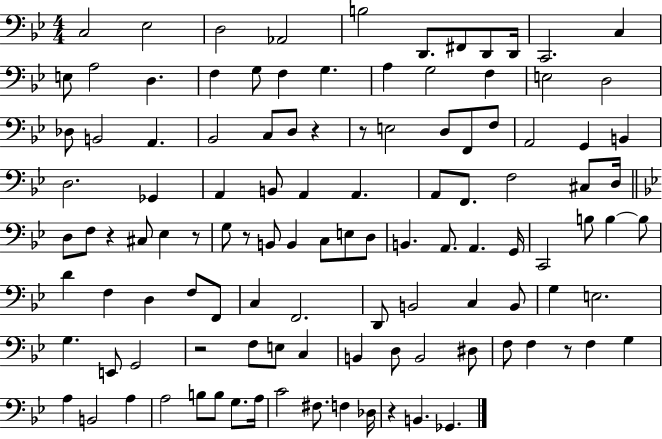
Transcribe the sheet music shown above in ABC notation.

X:1
T:
M:4/4
L:1/8
K:Bb clef=bass
C,4 E,4 | D,4 _A,,4 | =B,4 D,,3/2 ^F,, D,, D,,/2 | C,,6 C,2 |
=E, A,4 D,3 | F,2 G, F,2 G,3 | A,2 G,4 F,2 | =E,4 D,4 |
_D, =B,,4 A,,3 | B,,4 C, D, z2 | z =E,4 D, F,, F, | A,,4 G,,2 =B,,2 |
D,6 _G,,2 | A,,2 =B,, A,,2 A,,3 | A,, F,,3/2 F,4 ^C, D,/2 ||
K:Gm clef=bass
D, F, z2 ^C, E,2 z | G, z =B,, =B,,2 C, =E, D, | =B,,3 A,,3/2 A,,3 G,,/2 | C,,4 =B, =B,2- =B, |
D2 F,2 D,2 F, F,, | C,2 F,,6 | D,, =B,,4 C,2 =B,, | G,2 =E,6 |
G,3 =E,, G,,4 | z4 F, =E, C,2 | =B,,2 D, =B,,4 ^D, | F, F,2 z F,2 G,2 |
A,2 =B,,4 A,2 | A,4 =B, =B, G,3/2 A,/2 | C4 ^F,3/2 =F,2 _D,/2 | z2 =B,,3 _G,,3 |]